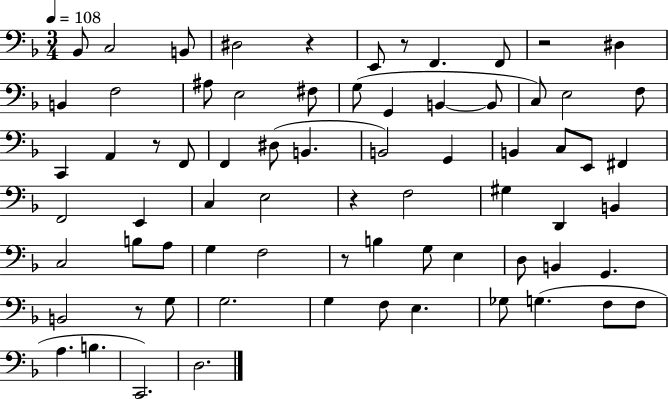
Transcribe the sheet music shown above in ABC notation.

X:1
T:
M:3/4
L:1/8
Q:1/4=108
K:F clef=bass
B,, C,4 =B,, | ^D,4 z2 | E,, z F,,3 F,, | z4 ^D,2 |
=B,,2 F,4 | ^A, E,4 ^F, | (G, G,,2 =B,,2- =B,, | C,) E,4 F, |
C,,2 A,,2 z F,, | F,,2 (^D, =B,,3 | =B,,4) G,,2 | =B,,2 C, E,, ^F,,2 |
F,,4 E,,2 | C,2 E,4 | z2 F,4 | ^G,2 D,,2 =B,,2 |
C,4 =B, A, | G,2 F,4 | z =B,2 G, E,2 | D, =B,,2 G,,3 |
=B,,4 z G, | G,6 | G,2 F, E,3 | _G, (=G,3 F, F, |
A,3 =B,3 | C,,6) | D,6 |]